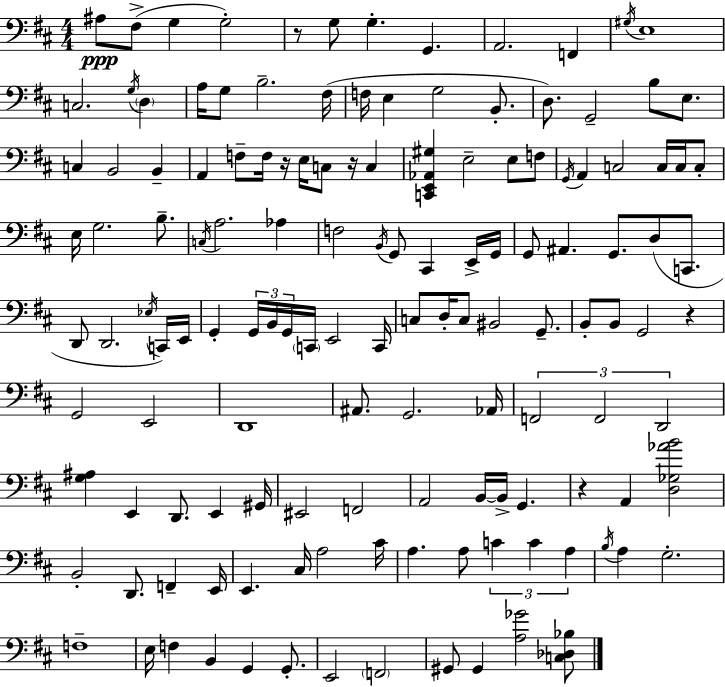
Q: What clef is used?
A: bass